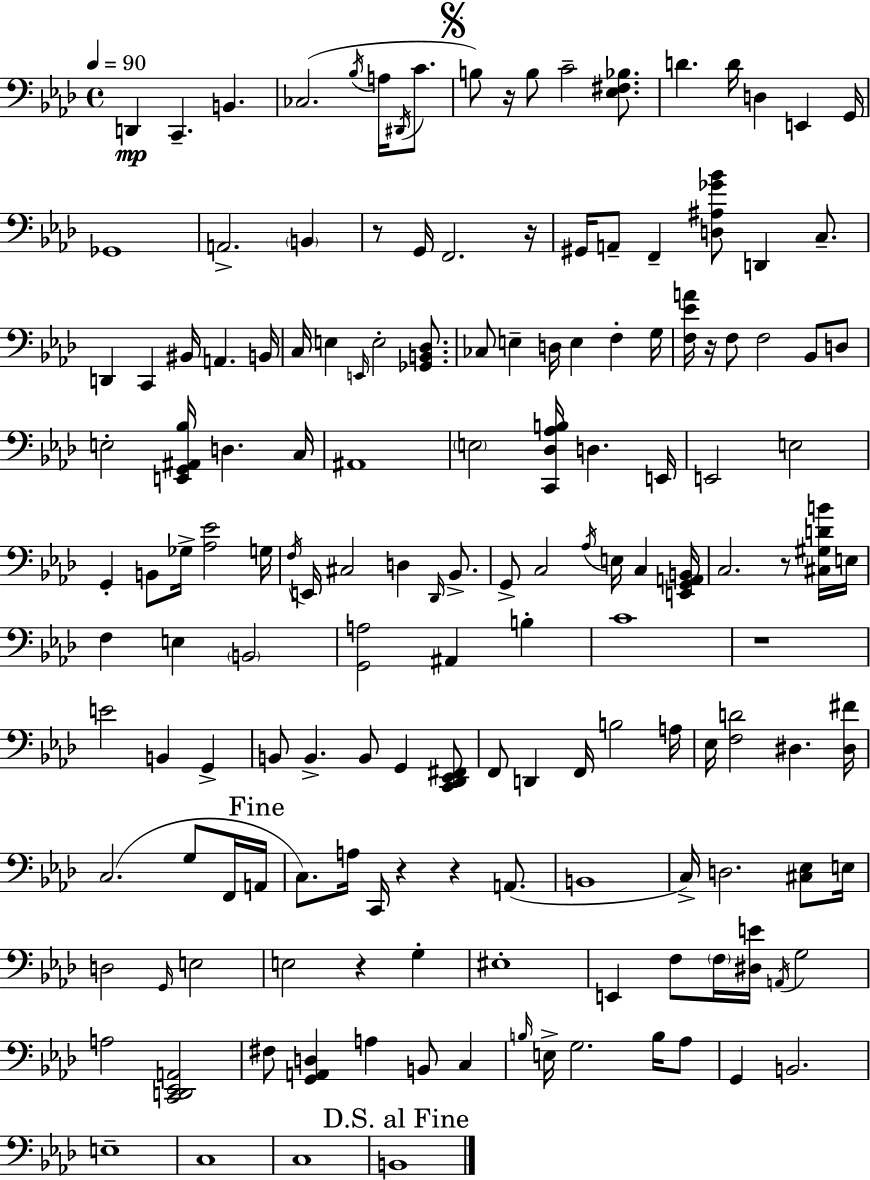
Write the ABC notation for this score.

X:1
T:
M:C
L:1/8
Q:1/4=90
K:Fm clef=bass
!mp!=D,,2 !tenuto!C,,3 =B,,3 | (_C,6 {/B,/2} =A,/2 {/^D,,/2} =C3/2 !segno!| =B,) z/2 =B, !tenuto!C4 [E,^F,_B,]3/2 | =D3 =D/2 =D,2 =E,,2 G,,/2 |
_G,,8 | !accent!=A,,6 =B,,2 | z G,,/2 F,,6 z/2 | ^G,,/2 !tenuto!=A,, !tenuto!F,,2 [=D,^A,_GB] =D,,2 !tenuto!C,3/2 |
=D,,2 C,,2 ^B,,/2 =A,,3 =B,,/2 | C,/2 =E,2 {=E,,/2} .=E,4 [_G,,=B,,D,]3/2 | _C, !tenuto!=E,2 =D,/2 =E,2 .F,2 G,/2 | [F,E=A]/2 z/2 F, F,4 B,, =D, |
.=E,4 [=E,,G,,^A,,B,]/2 =D,3 C,/2 | ^A,,8 | =E,4 [C,,D,A,=B,]/2 =D,3 =E,,/2 | =E,,4 =E,4 |
.G,,2 =B,, !accent!_G,/2 [A,E]4 =G,/2 | {/F,/2} =E,,/2 ^C,4 =D,2 {_D,,/2} !accent!B,,3/2 | !accent!G,, C,4 {/A,/2} =E,/2 C,2 [=E,,G,,=A,,=B,,]/2 | C,6 z [^C,^G,=D=B]/2 =E,/2 |
F,2 =E,2 =B,,4 | [G,,=A,]4 ^A,,2 .=B,2 | C8 | z8 |
=E4 =B,,2 !accent!G,,2 | =B,, !accent!=B,,3 =B,, G,,2 [C,,D,,E,,^F,,] | F,, =D,,2 F,,/2 =B,4 =A,/2 | E,/2 [F,=D]4 ^D,3 [^D,^F]/2 |
(C,6 G, F,,/2 =A,,/2 "^Fine"| C,3/2) =A,/2 C,,/2 z2 z2 (=A,,3/2 | =B,,8 | !accent!C,/2) =D,6 [^C,E,] =E,/2 |
=D,4 {G,,/2} =E,4 | =E,4 z2 .G,2 | .^E,8 | =E,,2 F, F,/2 [^D,=E]/2 {/=A,,/2} G,4 |
=A,4 [C,,=D,,E,,=A,,]4 | ^F, [G,,=A,,=D,]2 =A,2 =B,, C,2 | {=B,/2} !accent!=E,/2 G,6 =B,/2 A, | G,,2 =B,,6 |
!tenuto!=E,8 | C,8 | C,8 | =B,,8 "^D.S. al Fine"|]